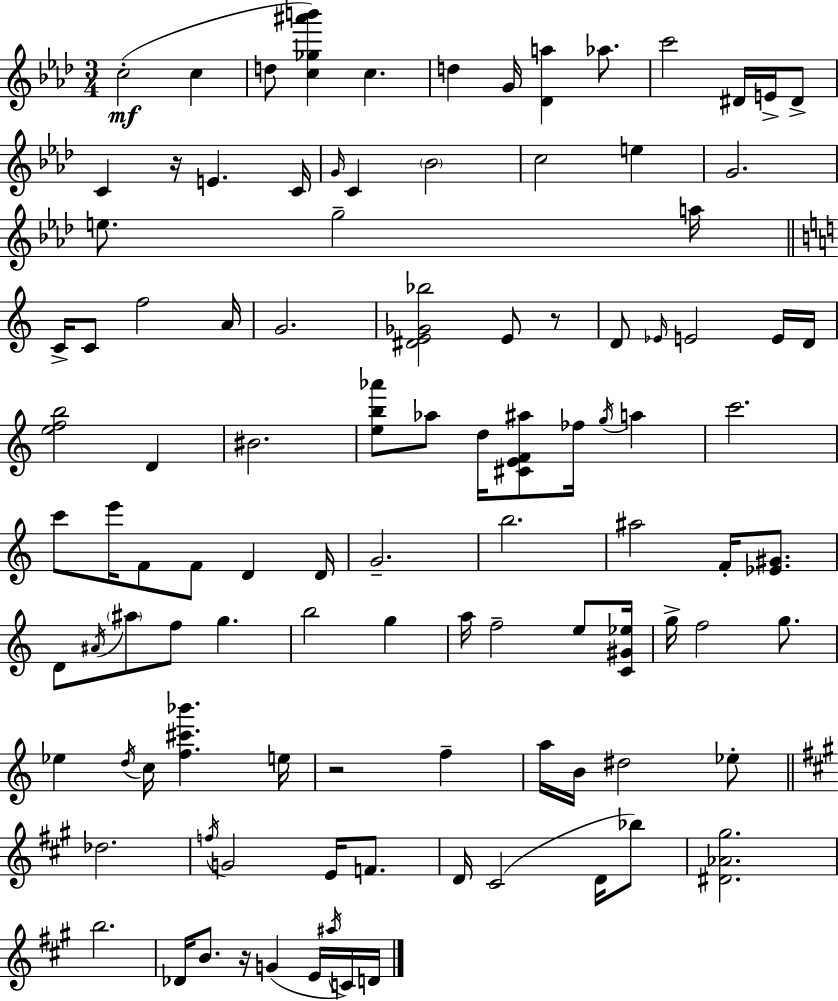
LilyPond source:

{
  \clef treble
  \numericTimeSignature
  \time 3/4
  \key f \minor
  c''2-.(\mf c''4 | d''8 <c'' ges'' ais''' b'''>4) c''4. | d''4 g'16 <des' a''>4 aes''8. | c'''2 dis'16 e'16-> dis'8-> | \break c'4 r16 e'4. c'16 | \grace { g'16 } c'4 \parenthesize bes'2 | c''2 e''4 | g'2. | \break e''8. g''2-- a''16 | \bar "||" \break \key a \minor c'16-> c'8 f''2 a'16 | g'2. | <dis' e' ges' bes''>2 e'8 r8 | d'8 \grace { ees'16 } e'2 e'16 d'16 | \break <e'' f'' b''>2 d'4 | bis'2. | <e'' b'' aes'''>8 aes''8 d''16 <cis' e' f' ais''>8 fes''16 \acciaccatura { g''16 } a''4 | c'''2. | \break c'''8 e'''16 f'8 f'8 d'4 d'16 | g'2.-- | b''2. | ais''2 f'16-. <ees' gis'>8. | \break d'8 \acciaccatura { ais'16 } \parenthesize ais''8 f''8 g''4. | b''2 g''4 | a''16 f''2-- e''8 <c' gis' ees''>16 | g''16-> f''2 g''8. | \break ees''4 \acciaccatura { d''16 } c''16 <f'' cis''' bes'''>4. e''16 | r2 f''4-- | a''16 b'16 dis''2 ees''8-. | \bar "||" \break \key a \major des''2. | \acciaccatura { f''16 } g'2 e'16 f'8. | d'16 cis'2( d'16 bes''8) | <dis' aes' gis''>2. | \break b''2. | des'16 b'8. r16 g'4( e'16 \acciaccatura { ais''16 }) c'16 d'16 | \bar "|."
}